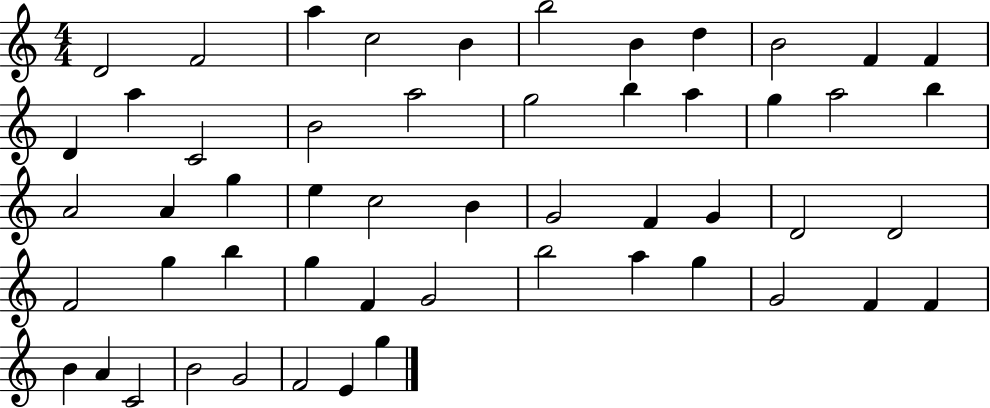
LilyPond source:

{
  \clef treble
  \numericTimeSignature
  \time 4/4
  \key c \major
  d'2 f'2 | a''4 c''2 b'4 | b''2 b'4 d''4 | b'2 f'4 f'4 | \break d'4 a''4 c'2 | b'2 a''2 | g''2 b''4 a''4 | g''4 a''2 b''4 | \break a'2 a'4 g''4 | e''4 c''2 b'4 | g'2 f'4 g'4 | d'2 d'2 | \break f'2 g''4 b''4 | g''4 f'4 g'2 | b''2 a''4 g''4 | g'2 f'4 f'4 | \break b'4 a'4 c'2 | b'2 g'2 | f'2 e'4 g''4 | \bar "|."
}